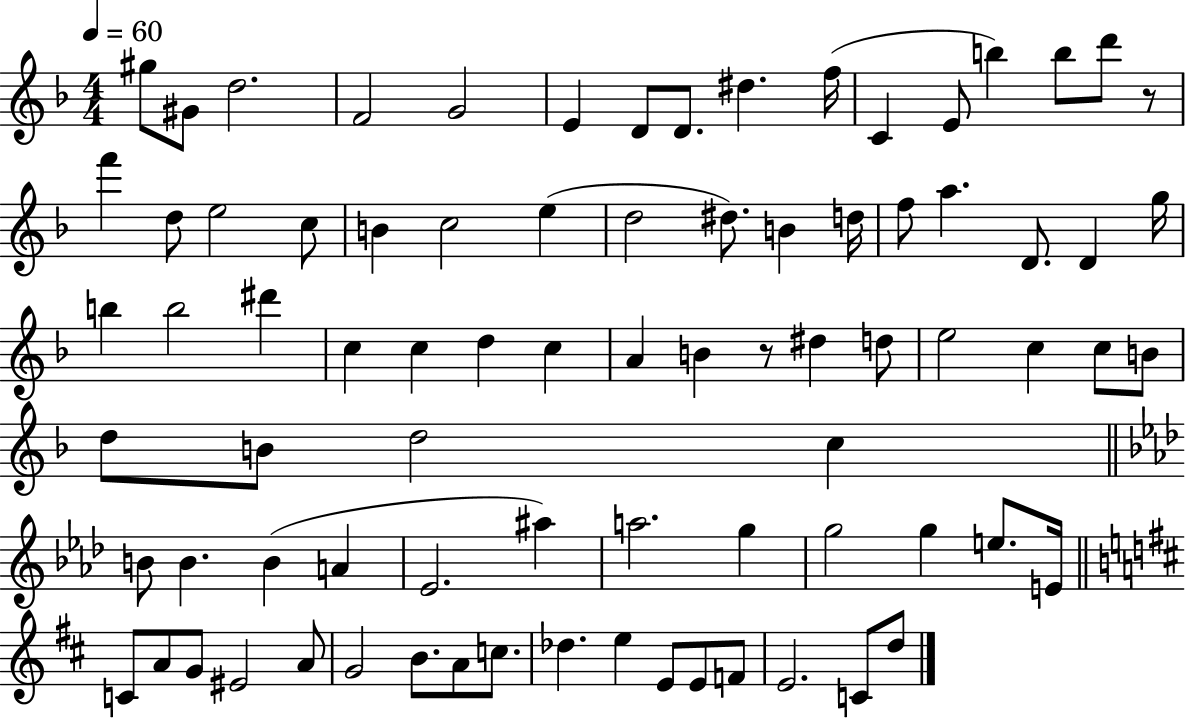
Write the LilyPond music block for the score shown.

{
  \clef treble
  \numericTimeSignature
  \time 4/4
  \key f \major
  \tempo 4 = 60
  gis''8 gis'8 d''2. | f'2 g'2 | e'4 d'8 d'8. dis''4. f''16( | c'4 e'8 b''4) b''8 d'''8 r8 | \break f'''4 d''8 e''2 c''8 | b'4 c''2 e''4( | d''2 dis''8.) b'4 d''16 | f''8 a''4. d'8. d'4 g''16 | \break b''4 b''2 dis'''4 | c''4 c''4 d''4 c''4 | a'4 b'4 r8 dis''4 d''8 | e''2 c''4 c''8 b'8 | \break d''8 b'8 d''2 c''4 | \bar "||" \break \key f \minor b'8 b'4. b'4( a'4 | ees'2. ais''4) | a''2. g''4 | g''2 g''4 e''8. e'16 | \break \bar "||" \break \key d \major c'8 a'8 g'8 eis'2 a'8 | g'2 b'8. a'8 c''8. | des''4. e''4 e'8 e'8 f'8 | e'2. c'8 d''8 | \break \bar "|."
}